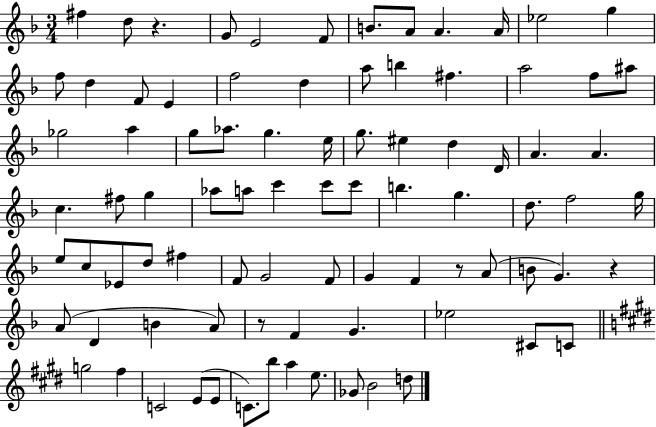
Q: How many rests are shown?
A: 4